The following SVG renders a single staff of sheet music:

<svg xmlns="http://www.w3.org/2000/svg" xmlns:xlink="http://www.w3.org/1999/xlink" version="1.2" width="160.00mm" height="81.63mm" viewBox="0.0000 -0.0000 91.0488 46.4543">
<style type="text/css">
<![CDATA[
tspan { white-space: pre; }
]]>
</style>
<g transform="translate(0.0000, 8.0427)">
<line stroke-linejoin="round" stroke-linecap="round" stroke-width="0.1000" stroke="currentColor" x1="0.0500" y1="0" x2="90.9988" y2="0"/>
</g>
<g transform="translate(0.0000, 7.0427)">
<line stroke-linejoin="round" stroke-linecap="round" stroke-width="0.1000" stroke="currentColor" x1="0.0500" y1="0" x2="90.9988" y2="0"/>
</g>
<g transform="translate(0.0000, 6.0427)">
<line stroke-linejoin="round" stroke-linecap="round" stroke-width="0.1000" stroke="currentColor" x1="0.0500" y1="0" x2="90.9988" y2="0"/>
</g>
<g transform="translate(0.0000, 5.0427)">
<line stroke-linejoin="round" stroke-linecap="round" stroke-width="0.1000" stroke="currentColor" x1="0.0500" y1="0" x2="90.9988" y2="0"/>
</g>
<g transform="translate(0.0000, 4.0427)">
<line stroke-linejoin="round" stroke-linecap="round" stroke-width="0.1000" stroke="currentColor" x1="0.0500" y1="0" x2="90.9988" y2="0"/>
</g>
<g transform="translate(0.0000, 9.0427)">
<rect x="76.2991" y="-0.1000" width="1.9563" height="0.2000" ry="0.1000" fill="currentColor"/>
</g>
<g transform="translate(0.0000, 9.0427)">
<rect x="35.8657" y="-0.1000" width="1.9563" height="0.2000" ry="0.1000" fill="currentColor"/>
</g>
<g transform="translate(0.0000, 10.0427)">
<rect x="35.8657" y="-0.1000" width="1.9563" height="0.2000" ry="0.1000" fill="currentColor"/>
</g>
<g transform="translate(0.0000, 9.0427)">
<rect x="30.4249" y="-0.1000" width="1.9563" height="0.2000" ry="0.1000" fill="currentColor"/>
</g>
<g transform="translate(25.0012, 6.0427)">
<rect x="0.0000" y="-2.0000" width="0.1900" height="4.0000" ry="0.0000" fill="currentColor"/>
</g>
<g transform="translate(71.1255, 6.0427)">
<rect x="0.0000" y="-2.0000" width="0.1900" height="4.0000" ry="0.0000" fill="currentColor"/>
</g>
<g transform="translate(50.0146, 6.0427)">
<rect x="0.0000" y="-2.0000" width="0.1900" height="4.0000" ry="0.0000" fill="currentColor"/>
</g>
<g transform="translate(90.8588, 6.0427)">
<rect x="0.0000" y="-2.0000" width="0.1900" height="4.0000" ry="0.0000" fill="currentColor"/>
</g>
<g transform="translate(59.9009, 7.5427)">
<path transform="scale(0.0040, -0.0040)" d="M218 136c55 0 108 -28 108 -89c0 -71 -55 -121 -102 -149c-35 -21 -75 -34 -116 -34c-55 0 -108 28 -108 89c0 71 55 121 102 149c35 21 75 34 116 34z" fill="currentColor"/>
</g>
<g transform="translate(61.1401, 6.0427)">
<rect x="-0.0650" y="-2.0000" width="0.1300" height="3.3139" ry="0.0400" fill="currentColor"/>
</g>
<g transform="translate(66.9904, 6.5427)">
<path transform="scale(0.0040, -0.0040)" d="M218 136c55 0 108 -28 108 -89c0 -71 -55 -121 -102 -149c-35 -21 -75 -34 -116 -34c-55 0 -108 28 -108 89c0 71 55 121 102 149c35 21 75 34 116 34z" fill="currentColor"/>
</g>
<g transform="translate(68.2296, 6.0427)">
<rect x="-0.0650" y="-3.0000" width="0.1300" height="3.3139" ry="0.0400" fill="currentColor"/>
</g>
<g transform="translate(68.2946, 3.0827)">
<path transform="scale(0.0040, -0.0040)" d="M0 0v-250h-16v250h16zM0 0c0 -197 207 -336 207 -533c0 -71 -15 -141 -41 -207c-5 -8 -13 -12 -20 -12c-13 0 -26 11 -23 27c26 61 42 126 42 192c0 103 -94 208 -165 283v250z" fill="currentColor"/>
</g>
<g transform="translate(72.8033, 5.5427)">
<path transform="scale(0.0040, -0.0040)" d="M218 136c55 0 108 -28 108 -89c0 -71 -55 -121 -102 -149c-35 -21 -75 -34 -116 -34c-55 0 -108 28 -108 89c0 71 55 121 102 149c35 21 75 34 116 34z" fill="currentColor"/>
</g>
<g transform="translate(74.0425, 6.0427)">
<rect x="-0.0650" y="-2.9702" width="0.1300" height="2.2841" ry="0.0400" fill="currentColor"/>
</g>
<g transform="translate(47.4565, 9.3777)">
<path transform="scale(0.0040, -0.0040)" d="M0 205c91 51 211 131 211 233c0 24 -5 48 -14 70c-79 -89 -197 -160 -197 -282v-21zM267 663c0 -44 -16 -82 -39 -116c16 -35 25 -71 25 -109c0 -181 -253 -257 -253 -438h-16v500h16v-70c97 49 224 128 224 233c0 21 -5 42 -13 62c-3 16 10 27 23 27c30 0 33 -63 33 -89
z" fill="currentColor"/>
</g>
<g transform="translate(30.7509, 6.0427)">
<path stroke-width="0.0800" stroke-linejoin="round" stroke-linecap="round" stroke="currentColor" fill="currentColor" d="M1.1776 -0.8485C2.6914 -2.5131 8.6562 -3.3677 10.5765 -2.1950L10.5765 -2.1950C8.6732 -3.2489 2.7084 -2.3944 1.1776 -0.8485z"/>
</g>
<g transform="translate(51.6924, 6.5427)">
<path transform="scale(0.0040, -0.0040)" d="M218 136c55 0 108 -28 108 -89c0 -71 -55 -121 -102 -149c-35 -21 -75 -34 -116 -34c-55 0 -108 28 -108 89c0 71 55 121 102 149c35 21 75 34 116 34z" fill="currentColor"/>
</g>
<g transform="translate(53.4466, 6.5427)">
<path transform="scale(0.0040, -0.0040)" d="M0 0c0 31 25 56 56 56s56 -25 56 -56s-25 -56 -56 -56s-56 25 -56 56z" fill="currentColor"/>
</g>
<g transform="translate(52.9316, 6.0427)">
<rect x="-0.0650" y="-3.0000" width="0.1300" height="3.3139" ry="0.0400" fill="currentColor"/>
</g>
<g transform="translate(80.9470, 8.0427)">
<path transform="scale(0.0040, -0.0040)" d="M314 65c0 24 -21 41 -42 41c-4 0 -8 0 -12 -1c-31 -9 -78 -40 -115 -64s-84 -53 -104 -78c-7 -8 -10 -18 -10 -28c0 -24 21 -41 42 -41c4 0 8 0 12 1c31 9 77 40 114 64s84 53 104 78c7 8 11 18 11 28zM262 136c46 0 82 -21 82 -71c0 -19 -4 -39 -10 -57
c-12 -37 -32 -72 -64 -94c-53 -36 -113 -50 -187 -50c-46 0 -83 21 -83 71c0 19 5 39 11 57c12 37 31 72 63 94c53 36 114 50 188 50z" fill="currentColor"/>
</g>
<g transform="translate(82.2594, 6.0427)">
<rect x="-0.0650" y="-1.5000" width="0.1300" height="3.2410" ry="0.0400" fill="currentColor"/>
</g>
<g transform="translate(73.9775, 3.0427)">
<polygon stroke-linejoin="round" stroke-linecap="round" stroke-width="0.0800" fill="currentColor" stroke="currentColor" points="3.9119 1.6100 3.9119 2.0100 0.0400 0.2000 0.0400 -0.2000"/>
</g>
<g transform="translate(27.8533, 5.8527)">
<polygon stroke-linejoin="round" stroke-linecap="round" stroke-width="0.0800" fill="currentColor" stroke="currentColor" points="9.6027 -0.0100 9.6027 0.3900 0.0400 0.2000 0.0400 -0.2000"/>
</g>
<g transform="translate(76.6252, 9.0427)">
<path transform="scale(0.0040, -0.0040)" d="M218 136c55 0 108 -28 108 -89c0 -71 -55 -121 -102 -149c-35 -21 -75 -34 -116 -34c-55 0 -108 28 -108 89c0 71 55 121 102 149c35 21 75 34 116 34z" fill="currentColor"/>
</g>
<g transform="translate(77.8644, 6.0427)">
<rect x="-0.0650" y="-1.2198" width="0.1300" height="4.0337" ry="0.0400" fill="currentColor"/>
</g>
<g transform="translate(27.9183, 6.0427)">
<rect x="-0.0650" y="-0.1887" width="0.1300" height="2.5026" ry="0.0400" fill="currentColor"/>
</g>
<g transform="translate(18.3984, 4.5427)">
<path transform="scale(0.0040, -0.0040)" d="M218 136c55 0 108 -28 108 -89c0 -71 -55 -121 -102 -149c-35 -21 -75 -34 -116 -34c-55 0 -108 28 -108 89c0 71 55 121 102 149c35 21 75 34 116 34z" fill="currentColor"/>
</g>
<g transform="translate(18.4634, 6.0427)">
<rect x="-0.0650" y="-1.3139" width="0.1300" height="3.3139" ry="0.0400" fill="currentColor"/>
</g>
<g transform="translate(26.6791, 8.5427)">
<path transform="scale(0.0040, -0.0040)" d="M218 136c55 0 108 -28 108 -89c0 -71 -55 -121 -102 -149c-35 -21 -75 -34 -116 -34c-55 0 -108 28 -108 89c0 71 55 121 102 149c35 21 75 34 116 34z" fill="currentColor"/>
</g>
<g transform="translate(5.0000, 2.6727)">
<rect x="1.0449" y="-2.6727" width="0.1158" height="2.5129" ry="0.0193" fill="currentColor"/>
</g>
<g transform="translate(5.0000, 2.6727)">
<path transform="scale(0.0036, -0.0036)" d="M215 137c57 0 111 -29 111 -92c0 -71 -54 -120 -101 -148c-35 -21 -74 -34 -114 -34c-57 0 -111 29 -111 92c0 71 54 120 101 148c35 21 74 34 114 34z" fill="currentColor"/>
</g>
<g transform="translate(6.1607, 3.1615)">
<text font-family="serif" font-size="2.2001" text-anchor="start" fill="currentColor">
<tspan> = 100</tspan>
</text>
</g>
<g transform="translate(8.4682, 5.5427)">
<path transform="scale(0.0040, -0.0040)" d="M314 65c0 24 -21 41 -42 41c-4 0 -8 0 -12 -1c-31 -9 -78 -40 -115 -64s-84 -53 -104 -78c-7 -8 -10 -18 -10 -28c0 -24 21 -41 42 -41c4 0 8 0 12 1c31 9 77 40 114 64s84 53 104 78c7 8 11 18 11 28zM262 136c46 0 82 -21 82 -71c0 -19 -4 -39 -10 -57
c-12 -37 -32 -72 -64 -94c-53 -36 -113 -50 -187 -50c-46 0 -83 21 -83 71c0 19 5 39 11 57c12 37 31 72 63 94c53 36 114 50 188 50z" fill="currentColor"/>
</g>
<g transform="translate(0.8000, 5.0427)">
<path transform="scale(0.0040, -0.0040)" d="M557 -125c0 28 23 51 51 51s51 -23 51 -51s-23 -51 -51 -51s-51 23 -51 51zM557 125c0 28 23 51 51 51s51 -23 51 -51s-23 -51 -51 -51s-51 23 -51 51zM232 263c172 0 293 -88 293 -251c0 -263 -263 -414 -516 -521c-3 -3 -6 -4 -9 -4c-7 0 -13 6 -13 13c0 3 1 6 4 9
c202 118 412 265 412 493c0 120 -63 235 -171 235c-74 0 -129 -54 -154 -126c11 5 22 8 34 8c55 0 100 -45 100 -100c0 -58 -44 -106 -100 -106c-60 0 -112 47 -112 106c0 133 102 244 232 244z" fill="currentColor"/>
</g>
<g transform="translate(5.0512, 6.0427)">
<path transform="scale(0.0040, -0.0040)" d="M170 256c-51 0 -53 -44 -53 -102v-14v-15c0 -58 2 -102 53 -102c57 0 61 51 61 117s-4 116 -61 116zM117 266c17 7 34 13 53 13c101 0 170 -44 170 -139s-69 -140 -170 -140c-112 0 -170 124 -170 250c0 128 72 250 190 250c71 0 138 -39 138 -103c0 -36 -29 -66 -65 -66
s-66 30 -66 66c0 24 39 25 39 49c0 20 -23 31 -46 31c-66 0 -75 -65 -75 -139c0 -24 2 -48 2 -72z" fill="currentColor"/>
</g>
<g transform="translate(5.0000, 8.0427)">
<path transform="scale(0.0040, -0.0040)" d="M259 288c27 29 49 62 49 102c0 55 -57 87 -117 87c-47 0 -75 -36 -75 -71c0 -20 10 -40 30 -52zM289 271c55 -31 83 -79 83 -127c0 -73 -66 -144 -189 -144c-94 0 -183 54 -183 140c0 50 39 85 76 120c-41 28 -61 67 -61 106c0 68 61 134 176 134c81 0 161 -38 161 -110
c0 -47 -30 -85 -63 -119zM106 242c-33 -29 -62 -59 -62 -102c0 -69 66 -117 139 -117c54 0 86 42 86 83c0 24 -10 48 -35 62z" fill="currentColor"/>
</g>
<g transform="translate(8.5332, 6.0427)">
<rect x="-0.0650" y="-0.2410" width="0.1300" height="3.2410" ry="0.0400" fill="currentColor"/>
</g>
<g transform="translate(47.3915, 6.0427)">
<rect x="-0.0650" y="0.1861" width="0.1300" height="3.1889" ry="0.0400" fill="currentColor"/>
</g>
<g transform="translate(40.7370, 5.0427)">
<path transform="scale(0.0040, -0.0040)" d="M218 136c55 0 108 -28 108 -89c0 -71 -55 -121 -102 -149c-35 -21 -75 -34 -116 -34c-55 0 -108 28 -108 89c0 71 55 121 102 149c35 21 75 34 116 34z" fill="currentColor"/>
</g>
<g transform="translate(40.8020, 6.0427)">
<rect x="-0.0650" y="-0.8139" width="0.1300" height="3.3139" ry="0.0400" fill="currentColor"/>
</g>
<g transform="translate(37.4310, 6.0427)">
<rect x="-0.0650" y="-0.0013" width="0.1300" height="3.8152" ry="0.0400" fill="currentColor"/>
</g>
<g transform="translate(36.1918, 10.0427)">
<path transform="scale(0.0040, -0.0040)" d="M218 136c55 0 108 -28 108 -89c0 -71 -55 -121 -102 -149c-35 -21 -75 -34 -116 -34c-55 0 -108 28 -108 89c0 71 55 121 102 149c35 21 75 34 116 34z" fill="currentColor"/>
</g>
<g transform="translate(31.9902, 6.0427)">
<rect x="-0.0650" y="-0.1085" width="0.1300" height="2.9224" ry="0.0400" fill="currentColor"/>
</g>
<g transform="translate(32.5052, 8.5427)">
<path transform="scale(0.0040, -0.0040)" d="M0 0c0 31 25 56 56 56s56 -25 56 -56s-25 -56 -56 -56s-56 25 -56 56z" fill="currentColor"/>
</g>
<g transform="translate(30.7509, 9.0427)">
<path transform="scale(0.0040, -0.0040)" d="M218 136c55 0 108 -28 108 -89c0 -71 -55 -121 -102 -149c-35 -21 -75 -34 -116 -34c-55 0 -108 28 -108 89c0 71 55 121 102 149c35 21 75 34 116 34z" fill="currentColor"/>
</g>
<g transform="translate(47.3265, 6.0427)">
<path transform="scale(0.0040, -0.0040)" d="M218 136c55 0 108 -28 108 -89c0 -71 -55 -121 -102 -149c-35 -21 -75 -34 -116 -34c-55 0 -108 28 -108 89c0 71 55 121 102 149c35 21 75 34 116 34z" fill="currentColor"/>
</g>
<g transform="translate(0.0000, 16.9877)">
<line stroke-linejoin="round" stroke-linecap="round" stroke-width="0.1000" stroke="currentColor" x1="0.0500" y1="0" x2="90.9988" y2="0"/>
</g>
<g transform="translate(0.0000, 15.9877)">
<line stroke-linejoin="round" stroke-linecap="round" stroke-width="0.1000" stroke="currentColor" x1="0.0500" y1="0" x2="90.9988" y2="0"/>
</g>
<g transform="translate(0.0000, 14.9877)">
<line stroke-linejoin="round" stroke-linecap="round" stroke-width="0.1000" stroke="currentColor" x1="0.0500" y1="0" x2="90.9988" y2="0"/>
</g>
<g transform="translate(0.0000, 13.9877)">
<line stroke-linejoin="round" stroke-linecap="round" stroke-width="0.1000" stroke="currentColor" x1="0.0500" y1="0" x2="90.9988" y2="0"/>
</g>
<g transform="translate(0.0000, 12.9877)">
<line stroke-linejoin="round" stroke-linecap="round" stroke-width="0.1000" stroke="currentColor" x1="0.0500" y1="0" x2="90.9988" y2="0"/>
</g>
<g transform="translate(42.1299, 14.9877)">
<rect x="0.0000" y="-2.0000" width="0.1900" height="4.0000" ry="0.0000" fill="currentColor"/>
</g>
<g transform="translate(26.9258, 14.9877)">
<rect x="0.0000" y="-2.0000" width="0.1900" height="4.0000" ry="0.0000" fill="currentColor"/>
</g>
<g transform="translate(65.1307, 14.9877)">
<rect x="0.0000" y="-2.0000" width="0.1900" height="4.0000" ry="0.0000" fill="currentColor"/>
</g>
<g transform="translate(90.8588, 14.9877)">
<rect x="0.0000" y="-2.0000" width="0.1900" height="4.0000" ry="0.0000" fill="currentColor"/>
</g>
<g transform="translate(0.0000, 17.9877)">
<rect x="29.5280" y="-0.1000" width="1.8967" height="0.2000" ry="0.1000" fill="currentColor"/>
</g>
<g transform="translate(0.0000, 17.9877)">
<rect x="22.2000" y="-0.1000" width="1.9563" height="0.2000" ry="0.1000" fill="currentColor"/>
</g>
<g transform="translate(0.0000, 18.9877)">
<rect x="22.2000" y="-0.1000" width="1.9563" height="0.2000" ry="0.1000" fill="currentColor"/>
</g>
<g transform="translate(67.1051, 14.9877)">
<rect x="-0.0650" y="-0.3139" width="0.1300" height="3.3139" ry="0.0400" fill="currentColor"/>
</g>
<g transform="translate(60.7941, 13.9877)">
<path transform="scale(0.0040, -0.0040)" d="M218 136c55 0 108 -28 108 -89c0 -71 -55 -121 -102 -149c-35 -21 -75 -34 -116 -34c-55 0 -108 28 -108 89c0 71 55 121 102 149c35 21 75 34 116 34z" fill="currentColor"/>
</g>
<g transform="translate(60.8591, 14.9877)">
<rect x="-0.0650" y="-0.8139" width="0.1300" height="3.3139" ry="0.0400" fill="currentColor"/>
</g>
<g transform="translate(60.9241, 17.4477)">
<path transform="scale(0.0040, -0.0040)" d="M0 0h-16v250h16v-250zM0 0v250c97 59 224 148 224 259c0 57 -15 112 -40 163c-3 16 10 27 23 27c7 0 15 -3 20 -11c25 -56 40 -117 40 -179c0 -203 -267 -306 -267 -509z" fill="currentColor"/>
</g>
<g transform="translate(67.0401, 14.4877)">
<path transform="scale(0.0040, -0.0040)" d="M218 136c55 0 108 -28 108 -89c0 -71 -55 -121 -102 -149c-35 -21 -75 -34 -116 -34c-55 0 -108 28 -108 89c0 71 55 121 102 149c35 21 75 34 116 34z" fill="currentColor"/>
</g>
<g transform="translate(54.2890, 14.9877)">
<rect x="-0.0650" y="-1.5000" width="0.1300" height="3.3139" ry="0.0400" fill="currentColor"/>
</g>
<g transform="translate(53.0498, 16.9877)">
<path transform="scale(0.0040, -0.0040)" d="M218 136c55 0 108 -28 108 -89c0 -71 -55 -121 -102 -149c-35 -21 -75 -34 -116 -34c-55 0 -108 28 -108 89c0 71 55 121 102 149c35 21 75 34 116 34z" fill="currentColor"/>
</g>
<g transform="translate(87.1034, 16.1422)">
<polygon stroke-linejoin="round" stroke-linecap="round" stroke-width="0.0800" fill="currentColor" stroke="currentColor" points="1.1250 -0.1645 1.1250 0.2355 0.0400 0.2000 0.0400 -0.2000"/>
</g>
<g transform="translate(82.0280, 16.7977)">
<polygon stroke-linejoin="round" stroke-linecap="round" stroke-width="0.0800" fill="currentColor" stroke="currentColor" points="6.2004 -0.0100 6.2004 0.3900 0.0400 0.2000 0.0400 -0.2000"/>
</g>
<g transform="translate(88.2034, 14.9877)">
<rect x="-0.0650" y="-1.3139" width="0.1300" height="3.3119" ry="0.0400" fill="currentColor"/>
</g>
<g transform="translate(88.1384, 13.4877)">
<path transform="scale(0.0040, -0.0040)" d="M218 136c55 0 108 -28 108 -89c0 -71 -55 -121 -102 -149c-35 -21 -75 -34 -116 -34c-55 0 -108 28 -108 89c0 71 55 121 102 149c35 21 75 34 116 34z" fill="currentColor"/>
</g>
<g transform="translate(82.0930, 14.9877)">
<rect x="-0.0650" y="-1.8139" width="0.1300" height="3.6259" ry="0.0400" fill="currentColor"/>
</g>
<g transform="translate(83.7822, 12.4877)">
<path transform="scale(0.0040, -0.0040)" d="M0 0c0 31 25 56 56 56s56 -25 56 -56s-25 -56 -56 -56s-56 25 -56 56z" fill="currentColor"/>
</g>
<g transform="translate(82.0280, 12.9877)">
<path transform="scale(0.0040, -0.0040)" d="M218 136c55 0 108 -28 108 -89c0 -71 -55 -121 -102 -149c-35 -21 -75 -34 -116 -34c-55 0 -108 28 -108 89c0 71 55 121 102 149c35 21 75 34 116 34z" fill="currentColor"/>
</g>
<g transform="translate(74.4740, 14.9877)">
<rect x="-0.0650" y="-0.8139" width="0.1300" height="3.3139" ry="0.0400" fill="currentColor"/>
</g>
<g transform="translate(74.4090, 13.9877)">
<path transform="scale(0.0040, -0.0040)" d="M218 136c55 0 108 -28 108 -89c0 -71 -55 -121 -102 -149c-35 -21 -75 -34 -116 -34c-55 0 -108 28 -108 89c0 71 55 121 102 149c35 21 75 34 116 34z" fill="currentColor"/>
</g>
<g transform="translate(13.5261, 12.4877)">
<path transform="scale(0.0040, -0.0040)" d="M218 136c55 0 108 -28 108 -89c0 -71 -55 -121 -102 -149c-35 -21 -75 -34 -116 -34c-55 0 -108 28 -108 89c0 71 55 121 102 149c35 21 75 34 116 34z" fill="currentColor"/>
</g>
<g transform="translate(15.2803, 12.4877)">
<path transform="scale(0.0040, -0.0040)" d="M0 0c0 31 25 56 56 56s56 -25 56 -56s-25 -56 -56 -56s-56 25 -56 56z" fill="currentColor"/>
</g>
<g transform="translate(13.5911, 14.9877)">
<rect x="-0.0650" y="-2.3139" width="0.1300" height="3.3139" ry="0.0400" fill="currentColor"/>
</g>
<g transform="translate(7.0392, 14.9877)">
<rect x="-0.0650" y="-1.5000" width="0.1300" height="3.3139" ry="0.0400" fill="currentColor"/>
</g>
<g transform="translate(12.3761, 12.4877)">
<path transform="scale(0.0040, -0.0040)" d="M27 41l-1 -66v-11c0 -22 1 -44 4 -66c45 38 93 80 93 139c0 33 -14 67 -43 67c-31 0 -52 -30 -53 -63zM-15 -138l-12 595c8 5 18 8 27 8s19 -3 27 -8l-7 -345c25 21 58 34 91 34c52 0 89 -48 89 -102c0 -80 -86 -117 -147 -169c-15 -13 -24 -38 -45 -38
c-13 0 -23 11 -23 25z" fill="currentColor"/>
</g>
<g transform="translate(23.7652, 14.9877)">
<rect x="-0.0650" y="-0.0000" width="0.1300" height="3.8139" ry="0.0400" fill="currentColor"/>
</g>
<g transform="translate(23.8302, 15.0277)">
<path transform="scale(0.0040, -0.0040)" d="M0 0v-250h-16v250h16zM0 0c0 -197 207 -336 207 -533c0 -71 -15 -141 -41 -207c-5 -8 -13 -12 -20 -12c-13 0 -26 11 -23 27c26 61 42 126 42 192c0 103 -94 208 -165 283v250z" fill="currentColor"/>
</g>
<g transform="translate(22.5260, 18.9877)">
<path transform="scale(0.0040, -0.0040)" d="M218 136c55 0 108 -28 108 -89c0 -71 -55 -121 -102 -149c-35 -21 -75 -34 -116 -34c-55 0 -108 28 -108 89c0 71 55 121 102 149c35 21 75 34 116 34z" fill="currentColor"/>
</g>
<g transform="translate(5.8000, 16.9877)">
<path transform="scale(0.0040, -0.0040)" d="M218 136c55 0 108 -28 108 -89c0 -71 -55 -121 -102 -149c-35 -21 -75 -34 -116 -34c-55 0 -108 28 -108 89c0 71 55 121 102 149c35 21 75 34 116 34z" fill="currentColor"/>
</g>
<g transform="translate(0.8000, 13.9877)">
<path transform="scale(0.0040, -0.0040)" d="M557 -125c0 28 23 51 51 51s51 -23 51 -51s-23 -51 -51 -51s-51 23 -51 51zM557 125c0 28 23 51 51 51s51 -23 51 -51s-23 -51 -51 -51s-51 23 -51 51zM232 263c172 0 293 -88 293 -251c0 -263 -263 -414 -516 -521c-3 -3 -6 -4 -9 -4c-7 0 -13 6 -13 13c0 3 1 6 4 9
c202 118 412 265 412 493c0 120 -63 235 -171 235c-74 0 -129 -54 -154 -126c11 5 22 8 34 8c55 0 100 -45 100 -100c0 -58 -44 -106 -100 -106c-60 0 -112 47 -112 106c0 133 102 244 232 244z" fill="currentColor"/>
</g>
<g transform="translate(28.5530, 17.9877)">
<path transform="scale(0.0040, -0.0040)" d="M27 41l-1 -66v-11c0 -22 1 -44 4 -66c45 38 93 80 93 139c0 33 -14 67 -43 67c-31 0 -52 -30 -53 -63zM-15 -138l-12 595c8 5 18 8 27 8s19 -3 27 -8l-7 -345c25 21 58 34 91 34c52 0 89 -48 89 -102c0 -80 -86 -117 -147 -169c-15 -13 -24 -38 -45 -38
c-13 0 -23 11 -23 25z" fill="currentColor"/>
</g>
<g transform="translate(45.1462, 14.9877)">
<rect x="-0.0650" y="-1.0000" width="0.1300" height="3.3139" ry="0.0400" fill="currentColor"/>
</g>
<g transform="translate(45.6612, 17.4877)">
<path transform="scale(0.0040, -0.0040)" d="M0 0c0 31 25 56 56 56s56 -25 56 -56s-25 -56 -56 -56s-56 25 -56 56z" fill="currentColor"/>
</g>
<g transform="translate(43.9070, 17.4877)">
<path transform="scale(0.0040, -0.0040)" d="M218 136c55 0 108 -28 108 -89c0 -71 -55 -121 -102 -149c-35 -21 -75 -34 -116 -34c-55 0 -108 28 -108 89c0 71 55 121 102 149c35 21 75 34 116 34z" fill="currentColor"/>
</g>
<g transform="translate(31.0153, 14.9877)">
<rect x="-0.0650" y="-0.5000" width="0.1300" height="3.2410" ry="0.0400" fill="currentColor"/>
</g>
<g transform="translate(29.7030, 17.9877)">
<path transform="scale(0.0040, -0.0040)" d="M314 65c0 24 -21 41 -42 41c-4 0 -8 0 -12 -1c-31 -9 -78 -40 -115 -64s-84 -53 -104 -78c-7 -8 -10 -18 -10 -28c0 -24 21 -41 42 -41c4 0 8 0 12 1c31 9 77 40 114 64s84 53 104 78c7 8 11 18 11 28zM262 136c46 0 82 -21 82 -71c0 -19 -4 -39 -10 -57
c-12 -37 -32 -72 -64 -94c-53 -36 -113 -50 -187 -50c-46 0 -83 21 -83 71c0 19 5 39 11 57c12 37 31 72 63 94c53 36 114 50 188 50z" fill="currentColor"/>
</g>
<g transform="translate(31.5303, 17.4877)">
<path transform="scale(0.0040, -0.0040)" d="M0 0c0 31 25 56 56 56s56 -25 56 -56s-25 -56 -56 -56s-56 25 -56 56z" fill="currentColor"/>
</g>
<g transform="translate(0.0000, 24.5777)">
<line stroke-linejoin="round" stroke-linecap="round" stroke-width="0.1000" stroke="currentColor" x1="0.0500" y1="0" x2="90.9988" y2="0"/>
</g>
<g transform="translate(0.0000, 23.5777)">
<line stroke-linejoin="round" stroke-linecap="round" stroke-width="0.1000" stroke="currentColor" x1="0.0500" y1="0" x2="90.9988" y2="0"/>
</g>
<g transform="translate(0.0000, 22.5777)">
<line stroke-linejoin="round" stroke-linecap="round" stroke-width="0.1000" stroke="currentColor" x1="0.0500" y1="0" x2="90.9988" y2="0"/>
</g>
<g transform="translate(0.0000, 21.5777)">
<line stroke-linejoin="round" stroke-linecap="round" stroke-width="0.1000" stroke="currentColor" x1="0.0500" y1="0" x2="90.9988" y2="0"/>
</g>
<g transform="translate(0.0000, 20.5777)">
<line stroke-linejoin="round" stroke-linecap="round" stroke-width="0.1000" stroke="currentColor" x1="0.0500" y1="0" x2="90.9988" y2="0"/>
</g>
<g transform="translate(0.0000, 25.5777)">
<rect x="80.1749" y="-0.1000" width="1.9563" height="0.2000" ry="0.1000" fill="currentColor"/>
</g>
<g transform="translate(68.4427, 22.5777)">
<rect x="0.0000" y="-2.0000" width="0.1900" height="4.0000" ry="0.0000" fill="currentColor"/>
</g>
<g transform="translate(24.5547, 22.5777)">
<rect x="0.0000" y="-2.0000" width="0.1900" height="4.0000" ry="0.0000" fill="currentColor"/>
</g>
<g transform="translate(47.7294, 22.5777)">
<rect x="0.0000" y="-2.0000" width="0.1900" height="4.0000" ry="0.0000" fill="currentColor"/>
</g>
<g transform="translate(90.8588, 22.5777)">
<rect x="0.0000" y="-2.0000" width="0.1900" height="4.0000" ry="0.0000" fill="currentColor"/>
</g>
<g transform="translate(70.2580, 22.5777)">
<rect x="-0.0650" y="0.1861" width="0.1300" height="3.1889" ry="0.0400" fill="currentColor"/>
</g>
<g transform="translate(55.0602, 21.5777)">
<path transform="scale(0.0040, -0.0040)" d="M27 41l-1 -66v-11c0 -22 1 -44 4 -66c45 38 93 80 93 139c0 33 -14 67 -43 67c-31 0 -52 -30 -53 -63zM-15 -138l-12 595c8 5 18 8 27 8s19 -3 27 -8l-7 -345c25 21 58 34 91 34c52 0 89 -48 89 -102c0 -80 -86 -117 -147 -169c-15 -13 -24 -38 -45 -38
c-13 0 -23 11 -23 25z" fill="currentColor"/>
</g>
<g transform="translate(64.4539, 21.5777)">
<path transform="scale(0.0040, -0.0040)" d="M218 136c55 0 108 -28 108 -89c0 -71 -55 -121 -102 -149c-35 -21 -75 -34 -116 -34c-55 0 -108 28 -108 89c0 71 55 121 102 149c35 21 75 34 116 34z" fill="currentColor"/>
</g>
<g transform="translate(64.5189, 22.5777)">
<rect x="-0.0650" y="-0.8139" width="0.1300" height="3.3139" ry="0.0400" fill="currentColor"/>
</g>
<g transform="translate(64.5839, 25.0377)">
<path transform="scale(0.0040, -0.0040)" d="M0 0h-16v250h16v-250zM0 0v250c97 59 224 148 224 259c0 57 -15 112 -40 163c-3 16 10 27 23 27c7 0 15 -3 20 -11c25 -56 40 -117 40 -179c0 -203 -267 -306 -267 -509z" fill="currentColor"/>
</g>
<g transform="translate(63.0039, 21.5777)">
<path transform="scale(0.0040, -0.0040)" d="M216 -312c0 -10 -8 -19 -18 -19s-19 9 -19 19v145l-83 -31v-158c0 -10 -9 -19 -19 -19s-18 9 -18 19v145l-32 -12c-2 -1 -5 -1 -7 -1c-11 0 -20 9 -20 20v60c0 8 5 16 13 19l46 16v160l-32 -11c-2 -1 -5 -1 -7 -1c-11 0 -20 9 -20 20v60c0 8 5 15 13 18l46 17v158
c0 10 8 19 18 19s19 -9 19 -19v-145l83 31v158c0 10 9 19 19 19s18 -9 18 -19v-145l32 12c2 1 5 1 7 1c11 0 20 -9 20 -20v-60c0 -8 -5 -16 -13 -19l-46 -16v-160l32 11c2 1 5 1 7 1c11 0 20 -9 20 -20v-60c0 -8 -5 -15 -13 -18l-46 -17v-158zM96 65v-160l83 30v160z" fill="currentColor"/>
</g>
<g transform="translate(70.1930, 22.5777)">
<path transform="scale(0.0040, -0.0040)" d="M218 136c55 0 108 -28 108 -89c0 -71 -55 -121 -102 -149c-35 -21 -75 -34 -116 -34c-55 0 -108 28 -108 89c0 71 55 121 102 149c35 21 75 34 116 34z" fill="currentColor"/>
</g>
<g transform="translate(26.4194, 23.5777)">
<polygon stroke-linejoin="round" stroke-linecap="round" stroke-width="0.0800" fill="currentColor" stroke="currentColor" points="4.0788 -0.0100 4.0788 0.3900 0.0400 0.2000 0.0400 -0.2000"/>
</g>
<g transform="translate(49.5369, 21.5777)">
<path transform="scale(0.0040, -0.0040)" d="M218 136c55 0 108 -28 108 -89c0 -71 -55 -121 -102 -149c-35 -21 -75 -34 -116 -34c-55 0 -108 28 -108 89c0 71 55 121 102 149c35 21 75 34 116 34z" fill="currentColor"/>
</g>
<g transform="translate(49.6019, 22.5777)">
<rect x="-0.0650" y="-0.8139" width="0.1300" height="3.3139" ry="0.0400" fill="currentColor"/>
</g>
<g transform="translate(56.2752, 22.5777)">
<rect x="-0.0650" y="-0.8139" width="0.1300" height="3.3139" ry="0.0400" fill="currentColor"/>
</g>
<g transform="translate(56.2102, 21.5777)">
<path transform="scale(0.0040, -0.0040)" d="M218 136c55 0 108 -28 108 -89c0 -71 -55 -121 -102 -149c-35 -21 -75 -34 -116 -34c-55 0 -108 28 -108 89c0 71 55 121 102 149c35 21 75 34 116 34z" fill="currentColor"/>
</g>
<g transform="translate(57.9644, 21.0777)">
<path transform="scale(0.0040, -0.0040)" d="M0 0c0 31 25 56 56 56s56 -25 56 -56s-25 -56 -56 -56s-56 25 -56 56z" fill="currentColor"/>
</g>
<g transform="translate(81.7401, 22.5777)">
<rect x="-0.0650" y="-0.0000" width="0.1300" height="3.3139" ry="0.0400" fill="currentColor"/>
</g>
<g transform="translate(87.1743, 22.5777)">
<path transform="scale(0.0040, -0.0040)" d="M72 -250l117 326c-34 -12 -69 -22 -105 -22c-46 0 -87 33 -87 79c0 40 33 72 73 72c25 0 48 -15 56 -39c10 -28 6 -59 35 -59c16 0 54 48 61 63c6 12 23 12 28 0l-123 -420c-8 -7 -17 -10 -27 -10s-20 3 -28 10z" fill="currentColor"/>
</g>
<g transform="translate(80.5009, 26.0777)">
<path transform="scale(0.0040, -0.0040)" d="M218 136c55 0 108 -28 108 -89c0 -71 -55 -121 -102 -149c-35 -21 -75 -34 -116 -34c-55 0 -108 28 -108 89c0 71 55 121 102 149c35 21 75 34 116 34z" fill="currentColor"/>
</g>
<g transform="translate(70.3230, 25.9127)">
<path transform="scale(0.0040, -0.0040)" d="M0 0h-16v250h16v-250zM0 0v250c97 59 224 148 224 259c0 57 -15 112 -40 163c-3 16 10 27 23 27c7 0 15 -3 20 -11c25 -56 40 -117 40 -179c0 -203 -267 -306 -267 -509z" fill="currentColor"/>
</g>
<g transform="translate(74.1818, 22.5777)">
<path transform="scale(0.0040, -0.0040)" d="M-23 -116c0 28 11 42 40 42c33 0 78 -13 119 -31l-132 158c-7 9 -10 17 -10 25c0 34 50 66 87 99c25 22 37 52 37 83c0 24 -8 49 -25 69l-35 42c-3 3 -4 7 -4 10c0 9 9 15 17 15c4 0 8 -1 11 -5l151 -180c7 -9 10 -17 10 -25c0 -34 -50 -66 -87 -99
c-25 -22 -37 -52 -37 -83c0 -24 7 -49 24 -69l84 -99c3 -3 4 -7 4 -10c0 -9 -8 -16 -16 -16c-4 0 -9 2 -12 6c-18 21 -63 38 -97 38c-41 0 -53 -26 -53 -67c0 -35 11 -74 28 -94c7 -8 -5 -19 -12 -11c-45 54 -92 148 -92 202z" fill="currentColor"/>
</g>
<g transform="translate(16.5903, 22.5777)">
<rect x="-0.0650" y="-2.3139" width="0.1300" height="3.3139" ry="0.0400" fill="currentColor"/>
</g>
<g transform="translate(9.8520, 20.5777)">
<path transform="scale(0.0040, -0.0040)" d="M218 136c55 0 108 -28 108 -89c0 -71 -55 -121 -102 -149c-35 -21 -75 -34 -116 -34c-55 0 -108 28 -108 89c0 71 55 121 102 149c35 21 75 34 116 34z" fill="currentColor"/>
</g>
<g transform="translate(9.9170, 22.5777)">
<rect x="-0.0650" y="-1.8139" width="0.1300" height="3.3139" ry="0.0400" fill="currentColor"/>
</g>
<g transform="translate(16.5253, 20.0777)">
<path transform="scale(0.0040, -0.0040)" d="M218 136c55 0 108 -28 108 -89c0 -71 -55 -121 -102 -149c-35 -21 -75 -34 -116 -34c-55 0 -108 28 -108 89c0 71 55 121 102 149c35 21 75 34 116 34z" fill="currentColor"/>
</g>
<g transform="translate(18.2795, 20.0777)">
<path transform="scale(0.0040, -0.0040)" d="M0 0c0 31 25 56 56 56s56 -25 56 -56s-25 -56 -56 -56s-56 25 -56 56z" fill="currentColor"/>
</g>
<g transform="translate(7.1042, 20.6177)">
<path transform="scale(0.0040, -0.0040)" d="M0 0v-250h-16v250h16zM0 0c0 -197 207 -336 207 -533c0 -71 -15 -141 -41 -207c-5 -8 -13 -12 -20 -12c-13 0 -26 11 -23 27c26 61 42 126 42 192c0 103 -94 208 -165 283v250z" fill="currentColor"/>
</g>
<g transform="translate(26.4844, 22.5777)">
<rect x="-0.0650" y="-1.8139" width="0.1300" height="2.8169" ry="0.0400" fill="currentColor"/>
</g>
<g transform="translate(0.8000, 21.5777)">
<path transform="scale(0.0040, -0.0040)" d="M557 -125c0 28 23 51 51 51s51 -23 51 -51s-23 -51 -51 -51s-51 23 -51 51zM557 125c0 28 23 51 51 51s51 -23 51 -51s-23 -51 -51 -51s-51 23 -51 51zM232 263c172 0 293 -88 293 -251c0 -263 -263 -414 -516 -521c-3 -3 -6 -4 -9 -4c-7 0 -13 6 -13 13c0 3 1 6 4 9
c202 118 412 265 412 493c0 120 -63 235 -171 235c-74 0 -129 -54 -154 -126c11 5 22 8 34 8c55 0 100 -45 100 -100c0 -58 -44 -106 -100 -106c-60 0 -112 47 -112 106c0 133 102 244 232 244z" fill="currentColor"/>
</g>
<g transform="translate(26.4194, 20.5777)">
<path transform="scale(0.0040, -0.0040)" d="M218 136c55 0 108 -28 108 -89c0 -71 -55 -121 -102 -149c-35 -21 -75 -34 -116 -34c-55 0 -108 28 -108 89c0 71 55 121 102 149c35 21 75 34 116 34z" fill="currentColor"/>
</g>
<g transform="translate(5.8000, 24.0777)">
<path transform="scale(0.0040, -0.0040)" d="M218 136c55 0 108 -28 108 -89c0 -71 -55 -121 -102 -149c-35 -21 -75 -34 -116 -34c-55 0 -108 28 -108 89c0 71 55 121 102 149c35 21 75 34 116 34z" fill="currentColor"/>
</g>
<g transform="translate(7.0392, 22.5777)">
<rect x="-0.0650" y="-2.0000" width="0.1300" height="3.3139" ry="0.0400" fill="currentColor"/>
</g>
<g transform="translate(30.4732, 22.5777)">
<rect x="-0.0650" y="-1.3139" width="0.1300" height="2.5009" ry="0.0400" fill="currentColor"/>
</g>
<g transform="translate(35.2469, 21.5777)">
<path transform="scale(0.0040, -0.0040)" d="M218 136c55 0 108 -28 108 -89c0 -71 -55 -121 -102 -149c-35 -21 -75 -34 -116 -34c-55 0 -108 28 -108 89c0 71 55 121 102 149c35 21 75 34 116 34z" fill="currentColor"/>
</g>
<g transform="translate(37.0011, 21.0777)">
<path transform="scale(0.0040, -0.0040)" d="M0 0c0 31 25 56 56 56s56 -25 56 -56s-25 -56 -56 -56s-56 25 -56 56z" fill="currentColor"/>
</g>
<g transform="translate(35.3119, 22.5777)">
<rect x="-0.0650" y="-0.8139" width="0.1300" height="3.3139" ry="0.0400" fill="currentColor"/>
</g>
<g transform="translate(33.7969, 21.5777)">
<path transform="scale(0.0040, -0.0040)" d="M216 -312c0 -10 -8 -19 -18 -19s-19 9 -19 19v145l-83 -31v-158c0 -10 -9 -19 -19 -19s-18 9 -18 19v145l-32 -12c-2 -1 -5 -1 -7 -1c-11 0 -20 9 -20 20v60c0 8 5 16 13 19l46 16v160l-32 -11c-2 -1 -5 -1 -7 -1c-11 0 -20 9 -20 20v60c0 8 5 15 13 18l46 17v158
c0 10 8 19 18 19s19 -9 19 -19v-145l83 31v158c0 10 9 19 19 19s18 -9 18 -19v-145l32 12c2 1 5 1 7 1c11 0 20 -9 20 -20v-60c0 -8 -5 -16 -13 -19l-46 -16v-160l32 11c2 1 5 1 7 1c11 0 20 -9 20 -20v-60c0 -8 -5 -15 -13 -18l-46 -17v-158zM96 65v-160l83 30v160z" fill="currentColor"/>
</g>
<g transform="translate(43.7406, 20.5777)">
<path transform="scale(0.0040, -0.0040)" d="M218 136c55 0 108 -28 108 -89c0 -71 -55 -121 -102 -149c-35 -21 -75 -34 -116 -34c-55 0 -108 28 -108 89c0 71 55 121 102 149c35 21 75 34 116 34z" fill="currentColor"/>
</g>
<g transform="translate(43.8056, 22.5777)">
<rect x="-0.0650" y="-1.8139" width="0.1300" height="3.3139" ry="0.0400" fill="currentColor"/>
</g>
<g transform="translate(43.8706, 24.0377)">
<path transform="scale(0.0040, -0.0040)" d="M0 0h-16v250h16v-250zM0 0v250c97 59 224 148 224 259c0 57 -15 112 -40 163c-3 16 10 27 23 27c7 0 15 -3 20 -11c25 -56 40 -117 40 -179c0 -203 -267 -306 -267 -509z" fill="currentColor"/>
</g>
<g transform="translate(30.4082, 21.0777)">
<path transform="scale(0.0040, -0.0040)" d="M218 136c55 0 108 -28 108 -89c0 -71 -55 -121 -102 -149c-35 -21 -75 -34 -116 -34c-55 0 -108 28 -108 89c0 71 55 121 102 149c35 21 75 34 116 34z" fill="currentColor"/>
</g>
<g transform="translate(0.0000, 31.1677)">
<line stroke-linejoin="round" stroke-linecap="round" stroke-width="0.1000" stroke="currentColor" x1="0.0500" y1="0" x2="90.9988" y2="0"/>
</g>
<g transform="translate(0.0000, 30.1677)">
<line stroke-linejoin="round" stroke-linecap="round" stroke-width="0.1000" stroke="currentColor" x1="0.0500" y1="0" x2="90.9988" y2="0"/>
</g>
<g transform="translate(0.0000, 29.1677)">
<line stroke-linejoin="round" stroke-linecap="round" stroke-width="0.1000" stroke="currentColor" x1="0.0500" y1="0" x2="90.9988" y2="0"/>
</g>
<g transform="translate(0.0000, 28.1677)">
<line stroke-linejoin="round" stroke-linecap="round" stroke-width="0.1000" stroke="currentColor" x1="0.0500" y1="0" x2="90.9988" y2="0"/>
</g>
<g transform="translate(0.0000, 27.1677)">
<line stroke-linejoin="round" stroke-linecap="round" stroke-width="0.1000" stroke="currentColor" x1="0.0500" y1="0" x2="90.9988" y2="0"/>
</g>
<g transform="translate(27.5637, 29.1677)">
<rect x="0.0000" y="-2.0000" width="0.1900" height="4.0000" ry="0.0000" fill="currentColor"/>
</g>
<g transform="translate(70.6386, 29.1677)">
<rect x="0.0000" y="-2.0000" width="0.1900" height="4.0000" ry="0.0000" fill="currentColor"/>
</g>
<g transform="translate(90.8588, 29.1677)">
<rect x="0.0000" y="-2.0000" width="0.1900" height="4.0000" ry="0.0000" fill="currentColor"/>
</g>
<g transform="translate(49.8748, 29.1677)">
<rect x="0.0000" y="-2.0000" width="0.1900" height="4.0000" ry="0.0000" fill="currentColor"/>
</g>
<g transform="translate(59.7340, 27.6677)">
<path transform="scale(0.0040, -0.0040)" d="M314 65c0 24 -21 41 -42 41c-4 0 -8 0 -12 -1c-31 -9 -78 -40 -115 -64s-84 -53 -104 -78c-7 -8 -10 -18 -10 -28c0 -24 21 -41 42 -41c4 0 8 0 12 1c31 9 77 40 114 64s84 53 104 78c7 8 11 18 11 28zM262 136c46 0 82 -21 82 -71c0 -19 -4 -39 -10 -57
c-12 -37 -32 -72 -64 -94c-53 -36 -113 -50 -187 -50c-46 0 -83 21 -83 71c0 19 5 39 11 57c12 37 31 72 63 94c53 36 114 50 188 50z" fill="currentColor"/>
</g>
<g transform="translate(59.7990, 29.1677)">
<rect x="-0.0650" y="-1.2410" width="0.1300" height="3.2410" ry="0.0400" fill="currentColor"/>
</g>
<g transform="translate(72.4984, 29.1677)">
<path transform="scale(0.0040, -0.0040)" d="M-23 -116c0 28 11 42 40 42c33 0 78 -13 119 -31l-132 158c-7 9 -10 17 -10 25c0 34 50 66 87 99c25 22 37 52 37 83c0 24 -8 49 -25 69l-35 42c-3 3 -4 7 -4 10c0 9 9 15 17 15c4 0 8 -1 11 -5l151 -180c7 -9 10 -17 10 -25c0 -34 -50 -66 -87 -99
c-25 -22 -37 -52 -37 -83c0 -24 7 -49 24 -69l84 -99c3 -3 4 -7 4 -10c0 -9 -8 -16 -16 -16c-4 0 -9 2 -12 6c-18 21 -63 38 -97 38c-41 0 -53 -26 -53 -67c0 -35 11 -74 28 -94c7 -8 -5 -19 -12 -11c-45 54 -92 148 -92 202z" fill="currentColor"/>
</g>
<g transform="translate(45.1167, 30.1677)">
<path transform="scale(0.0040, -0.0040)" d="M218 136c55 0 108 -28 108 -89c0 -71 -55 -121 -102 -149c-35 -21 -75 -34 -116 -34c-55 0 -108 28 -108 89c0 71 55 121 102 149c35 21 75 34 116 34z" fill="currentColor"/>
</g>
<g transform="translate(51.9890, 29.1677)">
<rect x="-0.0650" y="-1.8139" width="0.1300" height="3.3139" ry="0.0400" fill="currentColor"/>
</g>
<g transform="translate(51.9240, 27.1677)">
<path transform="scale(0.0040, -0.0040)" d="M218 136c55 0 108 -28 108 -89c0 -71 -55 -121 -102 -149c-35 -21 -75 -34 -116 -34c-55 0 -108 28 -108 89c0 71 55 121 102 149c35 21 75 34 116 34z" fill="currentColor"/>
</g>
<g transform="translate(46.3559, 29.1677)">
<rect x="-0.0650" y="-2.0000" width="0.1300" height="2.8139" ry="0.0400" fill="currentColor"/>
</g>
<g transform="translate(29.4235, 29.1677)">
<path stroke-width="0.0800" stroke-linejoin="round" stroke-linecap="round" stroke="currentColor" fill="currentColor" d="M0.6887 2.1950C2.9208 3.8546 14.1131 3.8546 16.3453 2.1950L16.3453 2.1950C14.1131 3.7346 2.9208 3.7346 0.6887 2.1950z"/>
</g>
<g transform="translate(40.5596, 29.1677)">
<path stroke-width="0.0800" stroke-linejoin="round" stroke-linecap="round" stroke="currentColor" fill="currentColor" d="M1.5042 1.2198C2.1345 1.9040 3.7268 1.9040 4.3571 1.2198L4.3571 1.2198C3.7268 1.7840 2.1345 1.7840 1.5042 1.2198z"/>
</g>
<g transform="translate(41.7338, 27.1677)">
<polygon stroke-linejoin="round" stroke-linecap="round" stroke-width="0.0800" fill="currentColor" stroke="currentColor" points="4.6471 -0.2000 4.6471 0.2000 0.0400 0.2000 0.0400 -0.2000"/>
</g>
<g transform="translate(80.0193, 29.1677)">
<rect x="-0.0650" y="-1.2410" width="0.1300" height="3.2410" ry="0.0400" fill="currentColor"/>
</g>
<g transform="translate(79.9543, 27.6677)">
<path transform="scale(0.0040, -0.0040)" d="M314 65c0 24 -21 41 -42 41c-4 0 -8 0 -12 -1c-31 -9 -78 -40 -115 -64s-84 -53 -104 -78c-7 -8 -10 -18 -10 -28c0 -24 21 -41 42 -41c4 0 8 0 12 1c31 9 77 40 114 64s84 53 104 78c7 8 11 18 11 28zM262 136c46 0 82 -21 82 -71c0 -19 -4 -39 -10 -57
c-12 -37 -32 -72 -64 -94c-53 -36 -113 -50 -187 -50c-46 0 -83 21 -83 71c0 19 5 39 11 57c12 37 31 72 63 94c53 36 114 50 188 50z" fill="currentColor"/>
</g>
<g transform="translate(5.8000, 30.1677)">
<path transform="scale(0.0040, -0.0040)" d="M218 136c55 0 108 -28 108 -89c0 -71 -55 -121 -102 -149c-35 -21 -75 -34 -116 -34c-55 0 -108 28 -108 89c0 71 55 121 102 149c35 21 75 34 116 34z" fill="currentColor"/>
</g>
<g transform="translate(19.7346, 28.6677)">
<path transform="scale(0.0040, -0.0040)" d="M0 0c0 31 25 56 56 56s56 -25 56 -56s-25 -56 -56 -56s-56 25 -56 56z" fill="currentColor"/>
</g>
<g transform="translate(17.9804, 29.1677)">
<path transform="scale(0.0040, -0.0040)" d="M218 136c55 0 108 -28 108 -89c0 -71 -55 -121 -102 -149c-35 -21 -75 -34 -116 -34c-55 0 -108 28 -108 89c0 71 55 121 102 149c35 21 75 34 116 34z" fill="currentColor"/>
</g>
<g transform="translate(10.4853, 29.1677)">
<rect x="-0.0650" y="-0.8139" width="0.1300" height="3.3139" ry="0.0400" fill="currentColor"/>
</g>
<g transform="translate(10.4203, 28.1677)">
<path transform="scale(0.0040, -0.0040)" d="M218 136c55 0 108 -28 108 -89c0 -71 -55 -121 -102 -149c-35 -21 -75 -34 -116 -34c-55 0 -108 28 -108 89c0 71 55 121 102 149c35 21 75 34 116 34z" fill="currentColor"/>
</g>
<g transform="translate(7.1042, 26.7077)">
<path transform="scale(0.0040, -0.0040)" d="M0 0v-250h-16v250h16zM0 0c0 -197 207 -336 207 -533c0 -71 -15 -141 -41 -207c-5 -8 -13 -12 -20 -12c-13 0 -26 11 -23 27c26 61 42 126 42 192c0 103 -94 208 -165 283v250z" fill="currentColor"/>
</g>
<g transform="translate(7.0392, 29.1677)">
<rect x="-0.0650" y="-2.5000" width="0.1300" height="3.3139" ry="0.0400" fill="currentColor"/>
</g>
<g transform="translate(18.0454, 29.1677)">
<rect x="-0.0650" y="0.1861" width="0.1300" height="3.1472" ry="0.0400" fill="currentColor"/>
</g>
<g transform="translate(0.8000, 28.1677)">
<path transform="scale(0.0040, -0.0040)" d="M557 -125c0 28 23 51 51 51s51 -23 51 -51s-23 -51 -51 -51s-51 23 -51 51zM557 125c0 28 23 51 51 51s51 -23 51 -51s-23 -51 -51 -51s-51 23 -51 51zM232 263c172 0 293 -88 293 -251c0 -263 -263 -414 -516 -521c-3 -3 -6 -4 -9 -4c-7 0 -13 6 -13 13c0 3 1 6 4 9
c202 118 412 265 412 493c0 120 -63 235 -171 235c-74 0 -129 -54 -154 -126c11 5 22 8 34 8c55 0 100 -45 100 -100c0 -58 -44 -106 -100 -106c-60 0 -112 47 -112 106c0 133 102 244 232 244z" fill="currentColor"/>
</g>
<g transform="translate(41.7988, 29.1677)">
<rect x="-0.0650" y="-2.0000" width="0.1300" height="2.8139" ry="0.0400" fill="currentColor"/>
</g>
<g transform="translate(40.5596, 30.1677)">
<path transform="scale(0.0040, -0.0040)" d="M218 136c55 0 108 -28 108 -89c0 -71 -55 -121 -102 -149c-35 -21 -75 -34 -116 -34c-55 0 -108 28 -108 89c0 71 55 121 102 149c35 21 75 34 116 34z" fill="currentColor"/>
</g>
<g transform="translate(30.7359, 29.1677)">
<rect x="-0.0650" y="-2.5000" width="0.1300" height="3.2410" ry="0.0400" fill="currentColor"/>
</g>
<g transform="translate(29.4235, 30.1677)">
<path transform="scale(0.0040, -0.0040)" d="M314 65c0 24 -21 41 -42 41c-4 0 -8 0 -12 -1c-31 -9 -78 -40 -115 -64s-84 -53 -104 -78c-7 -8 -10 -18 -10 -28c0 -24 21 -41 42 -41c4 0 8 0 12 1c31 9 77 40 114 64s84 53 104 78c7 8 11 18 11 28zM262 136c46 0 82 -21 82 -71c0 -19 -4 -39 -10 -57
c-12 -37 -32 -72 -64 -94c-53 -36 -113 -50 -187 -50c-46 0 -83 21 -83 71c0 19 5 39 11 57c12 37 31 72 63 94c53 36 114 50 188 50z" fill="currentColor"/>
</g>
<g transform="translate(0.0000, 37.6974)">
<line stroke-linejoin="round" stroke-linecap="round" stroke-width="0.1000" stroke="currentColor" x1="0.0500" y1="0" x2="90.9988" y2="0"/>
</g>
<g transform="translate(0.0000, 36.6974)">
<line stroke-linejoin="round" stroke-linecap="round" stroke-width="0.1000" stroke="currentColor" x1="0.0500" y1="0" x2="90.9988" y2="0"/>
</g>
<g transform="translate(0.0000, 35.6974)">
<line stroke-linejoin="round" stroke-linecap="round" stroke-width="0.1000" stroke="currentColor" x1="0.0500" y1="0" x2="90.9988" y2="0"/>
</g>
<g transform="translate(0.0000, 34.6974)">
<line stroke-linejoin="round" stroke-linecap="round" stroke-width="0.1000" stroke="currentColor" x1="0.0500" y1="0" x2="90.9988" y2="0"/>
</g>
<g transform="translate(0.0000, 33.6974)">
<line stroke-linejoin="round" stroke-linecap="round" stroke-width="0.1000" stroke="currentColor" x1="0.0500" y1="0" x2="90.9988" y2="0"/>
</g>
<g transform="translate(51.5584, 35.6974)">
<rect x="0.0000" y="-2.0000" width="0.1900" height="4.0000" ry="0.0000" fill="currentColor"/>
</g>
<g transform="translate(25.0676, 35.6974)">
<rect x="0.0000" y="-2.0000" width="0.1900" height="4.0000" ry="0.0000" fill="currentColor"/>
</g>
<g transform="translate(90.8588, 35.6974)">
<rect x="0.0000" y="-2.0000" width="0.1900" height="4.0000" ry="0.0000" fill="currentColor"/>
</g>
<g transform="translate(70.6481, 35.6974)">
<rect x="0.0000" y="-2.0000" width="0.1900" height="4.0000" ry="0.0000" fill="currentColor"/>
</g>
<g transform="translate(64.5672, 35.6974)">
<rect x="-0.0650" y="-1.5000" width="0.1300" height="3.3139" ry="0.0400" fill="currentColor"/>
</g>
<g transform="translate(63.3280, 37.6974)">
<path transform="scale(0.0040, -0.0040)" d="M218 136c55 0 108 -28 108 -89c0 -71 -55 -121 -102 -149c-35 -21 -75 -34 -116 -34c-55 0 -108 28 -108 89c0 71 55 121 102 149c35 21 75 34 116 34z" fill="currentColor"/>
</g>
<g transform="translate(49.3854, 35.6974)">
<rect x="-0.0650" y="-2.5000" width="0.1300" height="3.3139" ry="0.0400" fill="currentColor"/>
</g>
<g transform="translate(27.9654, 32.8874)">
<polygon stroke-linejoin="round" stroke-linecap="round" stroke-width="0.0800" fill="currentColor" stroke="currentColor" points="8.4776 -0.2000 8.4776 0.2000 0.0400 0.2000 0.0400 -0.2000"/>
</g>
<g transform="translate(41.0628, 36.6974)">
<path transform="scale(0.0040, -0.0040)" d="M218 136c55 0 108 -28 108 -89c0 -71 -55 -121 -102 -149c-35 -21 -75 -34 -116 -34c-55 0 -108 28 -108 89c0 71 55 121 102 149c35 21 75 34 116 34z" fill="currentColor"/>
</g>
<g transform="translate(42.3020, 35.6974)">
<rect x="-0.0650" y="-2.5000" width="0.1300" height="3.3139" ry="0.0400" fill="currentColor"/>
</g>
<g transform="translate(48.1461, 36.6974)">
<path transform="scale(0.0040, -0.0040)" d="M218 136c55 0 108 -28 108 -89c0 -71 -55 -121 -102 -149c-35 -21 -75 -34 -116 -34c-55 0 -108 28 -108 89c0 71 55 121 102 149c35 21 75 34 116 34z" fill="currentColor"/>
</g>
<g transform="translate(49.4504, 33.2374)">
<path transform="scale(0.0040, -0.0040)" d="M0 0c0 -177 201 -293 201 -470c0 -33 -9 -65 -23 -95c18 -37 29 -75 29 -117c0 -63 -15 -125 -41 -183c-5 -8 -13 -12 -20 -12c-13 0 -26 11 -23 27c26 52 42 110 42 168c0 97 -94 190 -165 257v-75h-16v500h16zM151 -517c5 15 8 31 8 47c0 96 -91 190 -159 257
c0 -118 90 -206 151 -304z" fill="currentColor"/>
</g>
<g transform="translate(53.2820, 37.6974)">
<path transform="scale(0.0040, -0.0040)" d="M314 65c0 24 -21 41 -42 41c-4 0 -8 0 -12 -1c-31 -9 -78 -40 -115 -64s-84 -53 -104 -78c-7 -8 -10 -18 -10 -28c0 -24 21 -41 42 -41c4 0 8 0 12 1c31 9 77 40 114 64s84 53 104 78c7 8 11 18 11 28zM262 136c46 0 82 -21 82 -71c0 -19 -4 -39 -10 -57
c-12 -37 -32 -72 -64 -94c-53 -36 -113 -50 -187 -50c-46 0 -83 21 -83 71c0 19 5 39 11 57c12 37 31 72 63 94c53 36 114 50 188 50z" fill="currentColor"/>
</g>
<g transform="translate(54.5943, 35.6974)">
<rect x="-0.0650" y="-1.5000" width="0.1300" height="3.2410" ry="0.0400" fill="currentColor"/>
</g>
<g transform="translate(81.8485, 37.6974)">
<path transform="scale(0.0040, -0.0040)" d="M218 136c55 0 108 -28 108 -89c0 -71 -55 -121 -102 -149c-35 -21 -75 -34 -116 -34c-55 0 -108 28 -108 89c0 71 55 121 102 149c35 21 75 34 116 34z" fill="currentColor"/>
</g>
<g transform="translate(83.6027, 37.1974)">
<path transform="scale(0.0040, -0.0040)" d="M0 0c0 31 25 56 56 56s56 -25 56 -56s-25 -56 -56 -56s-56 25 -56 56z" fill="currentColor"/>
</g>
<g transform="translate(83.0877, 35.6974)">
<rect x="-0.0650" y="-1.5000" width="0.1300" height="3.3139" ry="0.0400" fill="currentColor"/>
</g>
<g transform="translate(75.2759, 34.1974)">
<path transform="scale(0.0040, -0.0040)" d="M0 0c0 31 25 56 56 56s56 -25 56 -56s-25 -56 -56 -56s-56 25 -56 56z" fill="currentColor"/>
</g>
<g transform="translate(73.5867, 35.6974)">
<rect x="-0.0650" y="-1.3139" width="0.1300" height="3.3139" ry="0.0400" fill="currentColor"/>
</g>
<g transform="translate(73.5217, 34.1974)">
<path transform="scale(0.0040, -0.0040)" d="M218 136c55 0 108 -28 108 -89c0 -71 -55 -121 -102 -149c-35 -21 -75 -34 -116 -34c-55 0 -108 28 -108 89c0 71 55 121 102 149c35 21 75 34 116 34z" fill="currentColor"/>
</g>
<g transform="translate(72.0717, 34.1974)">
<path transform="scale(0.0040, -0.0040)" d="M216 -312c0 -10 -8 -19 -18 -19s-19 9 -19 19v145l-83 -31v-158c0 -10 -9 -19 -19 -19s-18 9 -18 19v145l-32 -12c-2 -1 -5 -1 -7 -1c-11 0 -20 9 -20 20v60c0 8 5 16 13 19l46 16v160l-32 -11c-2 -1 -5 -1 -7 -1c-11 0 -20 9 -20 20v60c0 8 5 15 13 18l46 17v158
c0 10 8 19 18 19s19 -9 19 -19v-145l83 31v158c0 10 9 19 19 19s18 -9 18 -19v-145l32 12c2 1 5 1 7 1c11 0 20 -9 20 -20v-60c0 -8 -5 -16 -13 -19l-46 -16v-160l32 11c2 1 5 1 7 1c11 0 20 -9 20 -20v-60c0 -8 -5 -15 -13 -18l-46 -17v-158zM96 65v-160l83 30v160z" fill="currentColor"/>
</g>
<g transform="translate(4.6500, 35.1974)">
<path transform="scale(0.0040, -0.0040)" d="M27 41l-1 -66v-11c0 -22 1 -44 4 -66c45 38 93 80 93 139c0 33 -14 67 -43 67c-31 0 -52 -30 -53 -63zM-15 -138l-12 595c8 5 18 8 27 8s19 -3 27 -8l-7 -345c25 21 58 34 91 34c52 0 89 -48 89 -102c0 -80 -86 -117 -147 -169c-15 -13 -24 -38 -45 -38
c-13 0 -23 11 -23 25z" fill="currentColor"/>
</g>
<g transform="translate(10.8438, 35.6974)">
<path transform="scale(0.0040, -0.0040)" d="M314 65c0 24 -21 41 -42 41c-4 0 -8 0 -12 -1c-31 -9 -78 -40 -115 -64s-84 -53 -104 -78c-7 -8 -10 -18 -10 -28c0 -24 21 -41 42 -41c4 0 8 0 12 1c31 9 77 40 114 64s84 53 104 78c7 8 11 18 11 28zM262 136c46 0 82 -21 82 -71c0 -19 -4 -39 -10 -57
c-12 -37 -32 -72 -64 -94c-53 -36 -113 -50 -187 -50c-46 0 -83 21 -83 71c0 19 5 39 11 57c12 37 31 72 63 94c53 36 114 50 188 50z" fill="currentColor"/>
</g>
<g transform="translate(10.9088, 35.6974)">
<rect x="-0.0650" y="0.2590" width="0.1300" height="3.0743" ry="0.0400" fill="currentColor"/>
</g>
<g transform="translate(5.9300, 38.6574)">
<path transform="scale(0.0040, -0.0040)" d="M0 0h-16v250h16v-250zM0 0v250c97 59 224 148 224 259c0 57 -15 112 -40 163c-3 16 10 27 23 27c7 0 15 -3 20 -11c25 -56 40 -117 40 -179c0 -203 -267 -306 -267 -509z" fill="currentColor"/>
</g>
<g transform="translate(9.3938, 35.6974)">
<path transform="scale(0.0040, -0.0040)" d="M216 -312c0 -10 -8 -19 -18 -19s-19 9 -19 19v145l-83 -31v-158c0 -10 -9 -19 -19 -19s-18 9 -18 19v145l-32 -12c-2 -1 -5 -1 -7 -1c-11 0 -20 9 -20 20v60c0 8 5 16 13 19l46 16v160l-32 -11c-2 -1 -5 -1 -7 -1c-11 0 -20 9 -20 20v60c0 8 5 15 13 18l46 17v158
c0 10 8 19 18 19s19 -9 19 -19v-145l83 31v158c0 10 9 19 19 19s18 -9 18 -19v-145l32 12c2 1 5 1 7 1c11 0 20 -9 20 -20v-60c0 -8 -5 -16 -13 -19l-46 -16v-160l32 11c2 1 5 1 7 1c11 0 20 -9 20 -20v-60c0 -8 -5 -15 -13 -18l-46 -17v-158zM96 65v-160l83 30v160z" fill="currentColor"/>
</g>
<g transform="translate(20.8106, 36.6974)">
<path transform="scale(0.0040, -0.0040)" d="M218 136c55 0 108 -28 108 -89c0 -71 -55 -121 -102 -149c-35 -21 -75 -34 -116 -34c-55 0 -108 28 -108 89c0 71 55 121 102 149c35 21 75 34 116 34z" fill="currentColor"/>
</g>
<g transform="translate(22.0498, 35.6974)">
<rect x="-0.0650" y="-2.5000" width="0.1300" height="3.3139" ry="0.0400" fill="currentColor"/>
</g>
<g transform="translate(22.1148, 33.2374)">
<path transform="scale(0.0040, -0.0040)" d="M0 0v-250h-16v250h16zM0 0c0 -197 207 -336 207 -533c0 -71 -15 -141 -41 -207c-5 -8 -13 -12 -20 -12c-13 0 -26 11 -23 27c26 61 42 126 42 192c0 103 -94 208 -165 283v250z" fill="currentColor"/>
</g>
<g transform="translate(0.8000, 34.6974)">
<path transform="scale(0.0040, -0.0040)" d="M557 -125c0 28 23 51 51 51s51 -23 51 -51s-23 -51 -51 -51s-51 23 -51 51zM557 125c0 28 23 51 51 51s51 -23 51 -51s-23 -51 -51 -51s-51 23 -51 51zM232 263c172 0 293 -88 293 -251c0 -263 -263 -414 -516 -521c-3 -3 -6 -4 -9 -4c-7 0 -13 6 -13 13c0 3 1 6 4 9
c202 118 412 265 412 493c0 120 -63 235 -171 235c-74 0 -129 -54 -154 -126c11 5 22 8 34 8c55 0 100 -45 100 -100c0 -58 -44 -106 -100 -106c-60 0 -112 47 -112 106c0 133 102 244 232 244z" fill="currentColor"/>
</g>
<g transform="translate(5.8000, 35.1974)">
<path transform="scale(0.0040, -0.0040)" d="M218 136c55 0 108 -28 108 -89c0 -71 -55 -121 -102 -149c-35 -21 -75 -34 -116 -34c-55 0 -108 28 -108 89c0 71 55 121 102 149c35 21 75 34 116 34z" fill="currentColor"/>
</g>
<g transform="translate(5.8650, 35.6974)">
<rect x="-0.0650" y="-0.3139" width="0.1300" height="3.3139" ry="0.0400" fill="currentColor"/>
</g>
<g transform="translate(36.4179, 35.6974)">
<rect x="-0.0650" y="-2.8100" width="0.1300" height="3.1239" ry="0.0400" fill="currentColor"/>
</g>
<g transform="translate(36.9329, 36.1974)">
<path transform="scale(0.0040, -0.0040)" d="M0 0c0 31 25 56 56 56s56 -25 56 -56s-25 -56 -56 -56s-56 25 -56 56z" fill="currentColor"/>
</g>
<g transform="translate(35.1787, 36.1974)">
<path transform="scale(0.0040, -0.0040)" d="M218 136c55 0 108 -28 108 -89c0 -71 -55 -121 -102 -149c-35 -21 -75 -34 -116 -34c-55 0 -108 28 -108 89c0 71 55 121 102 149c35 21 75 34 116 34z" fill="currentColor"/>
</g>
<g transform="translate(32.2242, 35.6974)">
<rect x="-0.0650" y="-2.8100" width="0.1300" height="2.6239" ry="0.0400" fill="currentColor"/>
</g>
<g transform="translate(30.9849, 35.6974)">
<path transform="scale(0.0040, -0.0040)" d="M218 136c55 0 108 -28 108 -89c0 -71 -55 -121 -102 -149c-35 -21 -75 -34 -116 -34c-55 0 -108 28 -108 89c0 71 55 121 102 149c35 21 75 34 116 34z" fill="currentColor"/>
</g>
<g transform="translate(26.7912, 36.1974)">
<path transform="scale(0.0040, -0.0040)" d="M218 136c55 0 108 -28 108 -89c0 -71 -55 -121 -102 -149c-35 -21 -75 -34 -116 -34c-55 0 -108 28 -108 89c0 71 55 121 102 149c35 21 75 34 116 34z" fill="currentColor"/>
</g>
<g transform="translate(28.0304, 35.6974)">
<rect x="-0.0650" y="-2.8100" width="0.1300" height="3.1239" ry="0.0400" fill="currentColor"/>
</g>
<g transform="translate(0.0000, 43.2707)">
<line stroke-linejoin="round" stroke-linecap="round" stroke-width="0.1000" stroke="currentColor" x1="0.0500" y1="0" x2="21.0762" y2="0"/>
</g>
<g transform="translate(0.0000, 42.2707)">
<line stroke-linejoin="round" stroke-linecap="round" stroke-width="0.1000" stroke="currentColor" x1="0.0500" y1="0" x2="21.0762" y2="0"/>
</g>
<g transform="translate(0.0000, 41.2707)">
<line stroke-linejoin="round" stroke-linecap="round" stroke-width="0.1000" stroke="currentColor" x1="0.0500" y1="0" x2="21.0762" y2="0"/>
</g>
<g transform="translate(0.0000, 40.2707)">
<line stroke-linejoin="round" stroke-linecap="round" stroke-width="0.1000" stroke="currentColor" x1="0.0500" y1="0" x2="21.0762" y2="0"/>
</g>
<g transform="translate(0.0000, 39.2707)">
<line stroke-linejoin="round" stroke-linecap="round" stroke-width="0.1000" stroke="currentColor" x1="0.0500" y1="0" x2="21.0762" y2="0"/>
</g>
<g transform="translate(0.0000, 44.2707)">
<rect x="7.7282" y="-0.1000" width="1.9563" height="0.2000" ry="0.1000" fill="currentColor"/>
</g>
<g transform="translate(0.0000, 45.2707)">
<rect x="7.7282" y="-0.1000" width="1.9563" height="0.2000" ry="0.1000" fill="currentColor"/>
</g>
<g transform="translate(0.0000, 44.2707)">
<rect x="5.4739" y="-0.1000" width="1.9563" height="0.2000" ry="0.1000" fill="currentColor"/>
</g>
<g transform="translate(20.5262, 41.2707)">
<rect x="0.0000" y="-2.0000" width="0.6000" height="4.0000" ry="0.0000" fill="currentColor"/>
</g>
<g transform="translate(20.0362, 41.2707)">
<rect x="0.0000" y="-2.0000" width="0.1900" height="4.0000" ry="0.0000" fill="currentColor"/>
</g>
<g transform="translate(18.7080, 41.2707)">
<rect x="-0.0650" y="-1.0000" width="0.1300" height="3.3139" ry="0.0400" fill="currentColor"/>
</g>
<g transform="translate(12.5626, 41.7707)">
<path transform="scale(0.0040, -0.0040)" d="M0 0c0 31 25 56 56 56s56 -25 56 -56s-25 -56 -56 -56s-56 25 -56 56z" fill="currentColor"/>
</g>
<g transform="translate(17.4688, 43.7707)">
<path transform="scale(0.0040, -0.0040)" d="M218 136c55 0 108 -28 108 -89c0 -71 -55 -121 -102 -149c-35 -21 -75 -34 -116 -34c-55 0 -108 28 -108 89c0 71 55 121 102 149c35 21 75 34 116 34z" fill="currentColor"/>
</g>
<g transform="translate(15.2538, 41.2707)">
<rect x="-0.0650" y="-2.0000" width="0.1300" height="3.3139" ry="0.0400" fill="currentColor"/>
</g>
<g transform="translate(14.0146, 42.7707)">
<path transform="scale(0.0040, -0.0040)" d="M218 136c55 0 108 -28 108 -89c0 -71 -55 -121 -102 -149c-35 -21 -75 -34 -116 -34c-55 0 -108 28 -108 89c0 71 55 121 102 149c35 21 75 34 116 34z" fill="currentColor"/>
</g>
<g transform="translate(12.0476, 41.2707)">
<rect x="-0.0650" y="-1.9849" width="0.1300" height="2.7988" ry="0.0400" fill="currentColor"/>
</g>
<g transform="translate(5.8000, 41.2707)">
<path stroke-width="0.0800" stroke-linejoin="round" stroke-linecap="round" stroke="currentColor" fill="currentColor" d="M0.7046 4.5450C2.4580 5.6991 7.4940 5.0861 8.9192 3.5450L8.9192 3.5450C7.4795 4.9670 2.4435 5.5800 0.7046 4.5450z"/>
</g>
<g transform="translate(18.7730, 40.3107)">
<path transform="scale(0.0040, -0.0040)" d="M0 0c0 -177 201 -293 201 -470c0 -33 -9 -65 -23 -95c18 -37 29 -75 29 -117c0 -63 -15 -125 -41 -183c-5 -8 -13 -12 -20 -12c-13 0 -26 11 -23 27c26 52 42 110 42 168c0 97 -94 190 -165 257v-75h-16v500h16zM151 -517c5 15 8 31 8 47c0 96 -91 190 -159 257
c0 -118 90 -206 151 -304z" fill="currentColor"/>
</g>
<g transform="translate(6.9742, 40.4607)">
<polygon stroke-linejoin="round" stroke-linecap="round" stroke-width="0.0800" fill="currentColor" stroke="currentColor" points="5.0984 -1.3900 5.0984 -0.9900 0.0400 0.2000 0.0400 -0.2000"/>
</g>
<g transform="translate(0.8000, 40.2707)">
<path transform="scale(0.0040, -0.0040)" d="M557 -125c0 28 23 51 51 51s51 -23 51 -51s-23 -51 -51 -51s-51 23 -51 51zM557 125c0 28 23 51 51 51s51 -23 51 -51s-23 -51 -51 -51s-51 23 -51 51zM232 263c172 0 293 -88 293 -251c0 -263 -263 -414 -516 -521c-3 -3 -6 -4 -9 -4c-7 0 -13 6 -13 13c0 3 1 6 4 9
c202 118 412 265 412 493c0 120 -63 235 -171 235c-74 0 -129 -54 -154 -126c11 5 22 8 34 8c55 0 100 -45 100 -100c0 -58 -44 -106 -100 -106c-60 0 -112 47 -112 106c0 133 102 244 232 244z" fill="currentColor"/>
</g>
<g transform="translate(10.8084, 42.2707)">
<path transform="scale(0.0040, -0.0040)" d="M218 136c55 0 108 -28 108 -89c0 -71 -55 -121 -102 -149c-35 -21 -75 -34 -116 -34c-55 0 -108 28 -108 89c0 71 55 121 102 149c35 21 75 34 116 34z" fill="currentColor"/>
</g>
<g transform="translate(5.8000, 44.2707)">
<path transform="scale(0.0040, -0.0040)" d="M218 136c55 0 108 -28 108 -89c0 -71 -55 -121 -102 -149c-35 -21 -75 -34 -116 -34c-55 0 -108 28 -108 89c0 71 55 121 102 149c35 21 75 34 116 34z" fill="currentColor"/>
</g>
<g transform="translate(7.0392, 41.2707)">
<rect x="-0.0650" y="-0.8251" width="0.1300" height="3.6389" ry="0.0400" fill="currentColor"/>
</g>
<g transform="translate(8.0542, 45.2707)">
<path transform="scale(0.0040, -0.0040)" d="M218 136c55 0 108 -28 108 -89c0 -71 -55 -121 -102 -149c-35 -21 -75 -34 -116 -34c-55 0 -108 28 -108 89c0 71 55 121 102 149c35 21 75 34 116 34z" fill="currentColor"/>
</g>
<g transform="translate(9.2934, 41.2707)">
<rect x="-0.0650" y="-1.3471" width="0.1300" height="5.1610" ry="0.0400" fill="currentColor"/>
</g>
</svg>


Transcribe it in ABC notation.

X:1
T:
M:6/8
L:1/8
Q:1/4=100
K:C clef=bass
E,4 G,2 | F,, (E,,3/2 C,, F,2) D,/2 | C,3 A,,2 C, | E, E,, G,,4 |
G,,2 _B,3 C,, | _E,,6 | F,,3 G,,2 F, | E,2 F,2 A,3/2 G,/2 |
A,, A,2 B,3 | A, G, ^F,3 A, | F,2 _F,3 ^F, | D, z2 D,,2 z |
B,, F,2 D,3 | (B,,4 B,,- B,,) | A,2 G,4 | z2 G,4 |
_E, ^D,4 B,, | C, D, C,3/2 B,,2 B,,/2 | G,,4 G,,2 | ^G,3 =G,,3 |
(E,, C,, B,,3/2 A,,2) F,,/2 |]